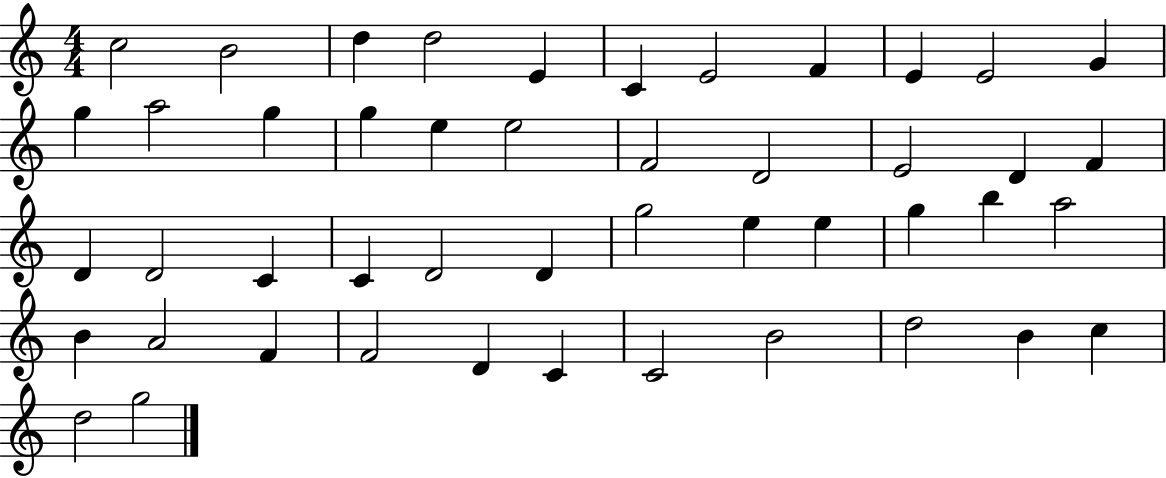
X:1
T:
M:4/4
L:1/8
K:C
c4 B4 | d2 d4 E2 | C2 E4 F2 | E2 E4 G2 |
g2 a4 g2 | g2 e2 e4 | F4 D4 | E4 D2 F2 |
D2 D4 C2 | C2 D4 D2 | g4 e2 e2 | g2 b2 a4 |
B2 A4 F2 | F4 D2 C2 | C4 B4 | d4 B2 c2 |
d4 g4 |]